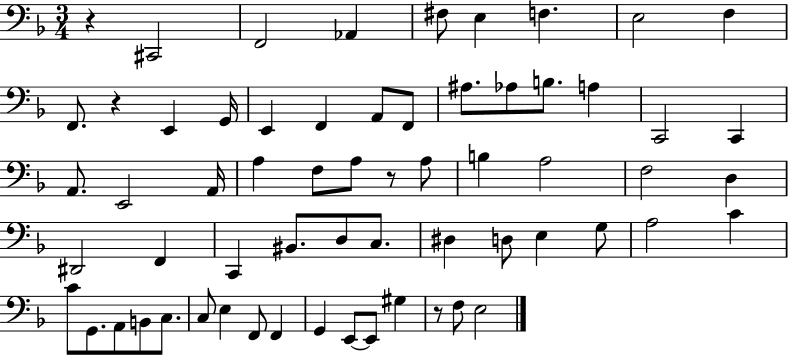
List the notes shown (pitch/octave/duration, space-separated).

R/q C#2/h F2/h Ab2/q F#3/e E3/q F3/q. E3/h F3/q F2/e. R/q E2/q G2/s E2/q F2/q A2/e F2/e A#3/e. Ab3/e B3/e. A3/q C2/h C2/q A2/e. E2/h A2/s A3/q F3/e A3/e R/e A3/e B3/q A3/h F3/h D3/q D#2/h F2/q C2/q B#2/e. D3/e C3/e. D#3/q D3/e E3/q G3/e A3/h C4/q C4/e G2/e. A2/e B2/e C3/e. C3/e E3/q F2/e F2/q G2/q E2/e E2/e G#3/q R/e F3/e E3/h